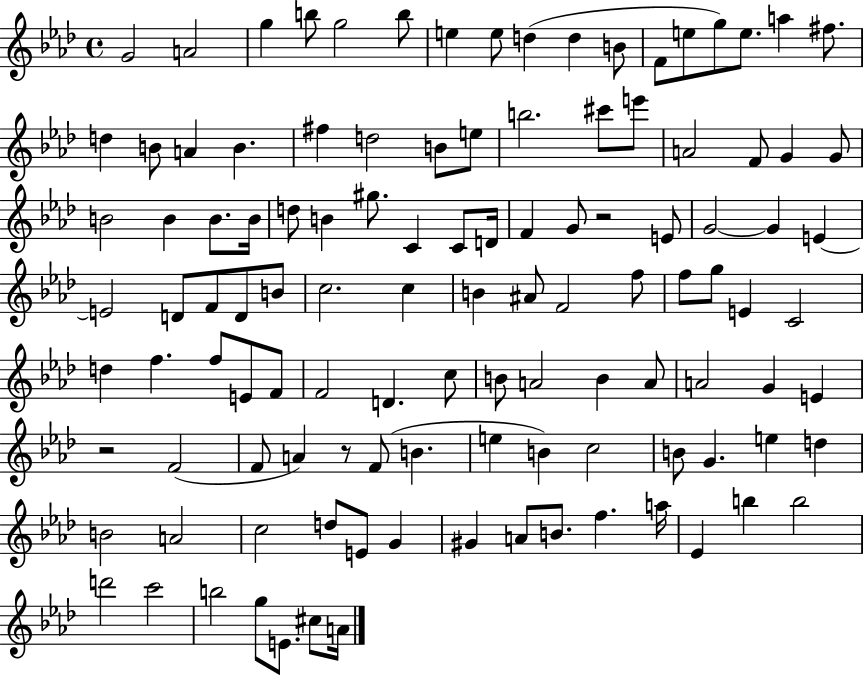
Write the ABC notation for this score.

X:1
T:
M:C
L:1/8
K:Ab
G4 =A4 | g2 =b g4 =b | =e2 =e (=d2 =d2 =B | F =e g) =e3/2 =a2 ^f3/2 |
=d2 =B =A2 =B3 | ^f2 =d4 =B =e | =b6 ^c' =e' | =A4 F G2 G |
=B4 =B2 =B3/2 =B/2 | =d =B2 ^g3/2 C2 C =D/2 | F2 G z4 =E | G4- G2 =E2- |
=E4 =D F =D =B | c6 c2 | =B2 ^A F4 f | f g =E2 C4 |
=d2 f3 f =E F | F4 =D3 c | =B =A4 =B2 =A | =A4 G2 =E2 |
z4 (F4 | F =A2) z (F =B3 | =e2 =B2) c4 | =B G3 =e2 =d2 |
=B4 =A4 | c4 =d =E G2 | ^G2 =A =B3/2 f3 =a/2 | E2 =b2 =b4 |
=d'4 c'4 | =b4 g =E3/2 ^c =A/2 |]